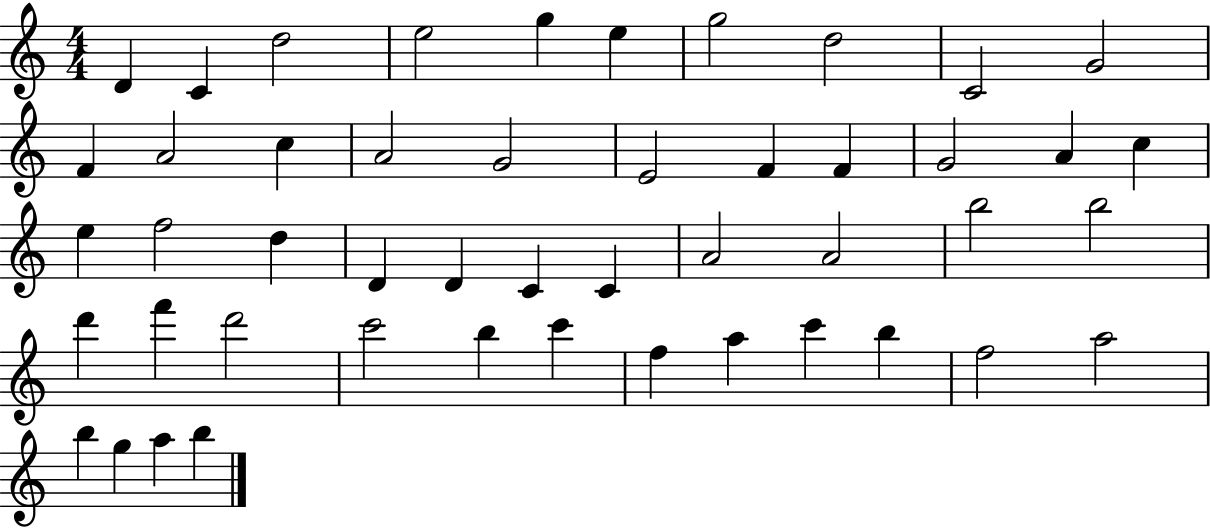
D4/q C4/q D5/h E5/h G5/q E5/q G5/h D5/h C4/h G4/h F4/q A4/h C5/q A4/h G4/h E4/h F4/q F4/q G4/h A4/q C5/q E5/q F5/h D5/q D4/q D4/q C4/q C4/q A4/h A4/h B5/h B5/h D6/q F6/q D6/h C6/h B5/q C6/q F5/q A5/q C6/q B5/q F5/h A5/h B5/q G5/q A5/q B5/q